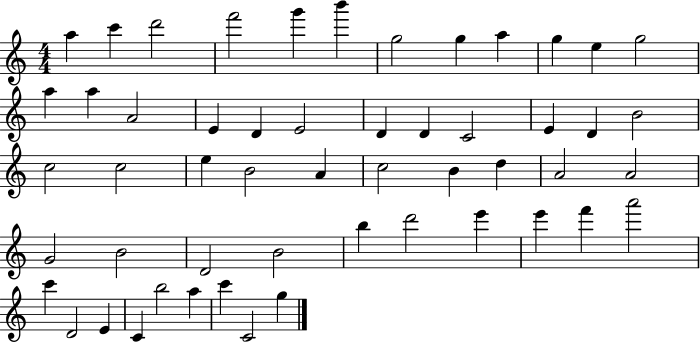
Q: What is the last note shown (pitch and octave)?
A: G5